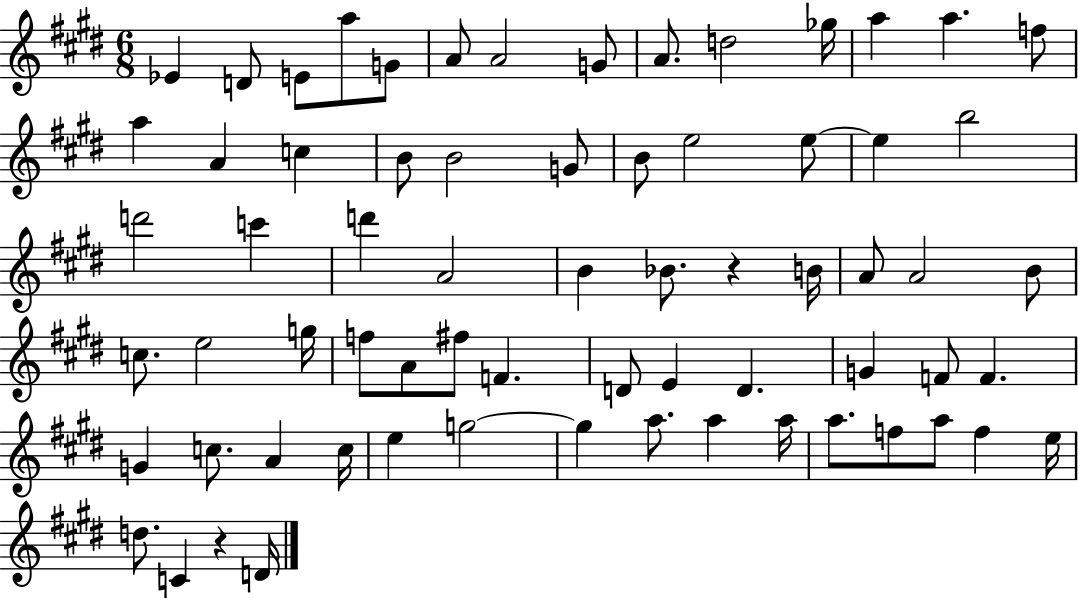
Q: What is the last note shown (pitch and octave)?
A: D4